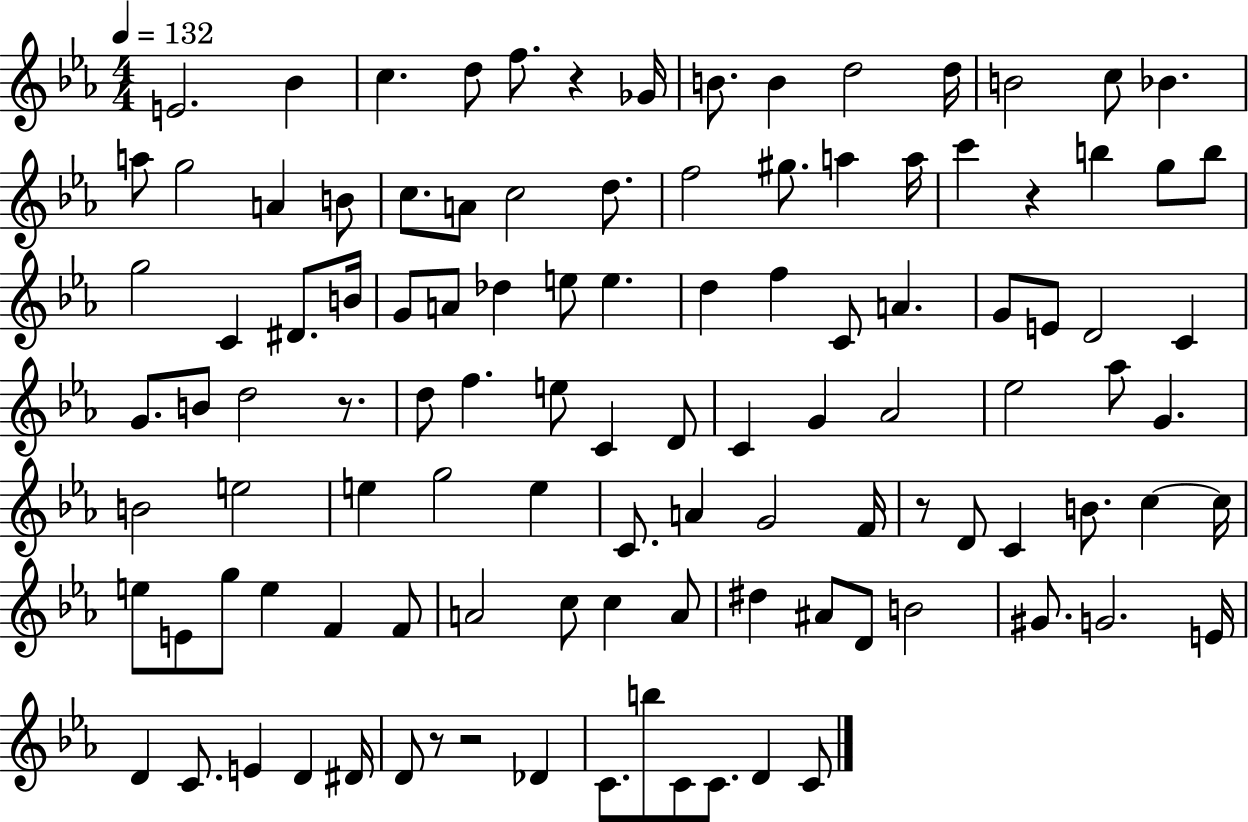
{
  \clef treble
  \numericTimeSignature
  \time 4/4
  \key ees \major
  \tempo 4 = 132
  e'2. bes'4 | c''4. d''8 f''8. r4 ges'16 | b'8. b'4 d''2 d''16 | b'2 c''8 bes'4. | \break a''8 g''2 a'4 b'8 | c''8. a'8 c''2 d''8. | f''2 gis''8. a''4 a''16 | c'''4 r4 b''4 g''8 b''8 | \break g''2 c'4 dis'8. b'16 | g'8 a'8 des''4 e''8 e''4. | d''4 f''4 c'8 a'4. | g'8 e'8 d'2 c'4 | \break g'8. b'8 d''2 r8. | d''8 f''4. e''8 c'4 d'8 | c'4 g'4 aes'2 | ees''2 aes''8 g'4. | \break b'2 e''2 | e''4 g''2 e''4 | c'8. a'4 g'2 f'16 | r8 d'8 c'4 b'8. c''4~ c''16 | \break e''8 e'8 g''8 e''4 f'4 f'8 | a'2 c''8 c''4 a'8 | dis''4 ais'8 d'8 b'2 | gis'8. g'2. e'16 | \break d'4 c'8. e'4 d'4 dis'16 | d'8 r8 r2 des'4 | c'8. b''8 c'8 c'8. d'4 c'8 | \bar "|."
}